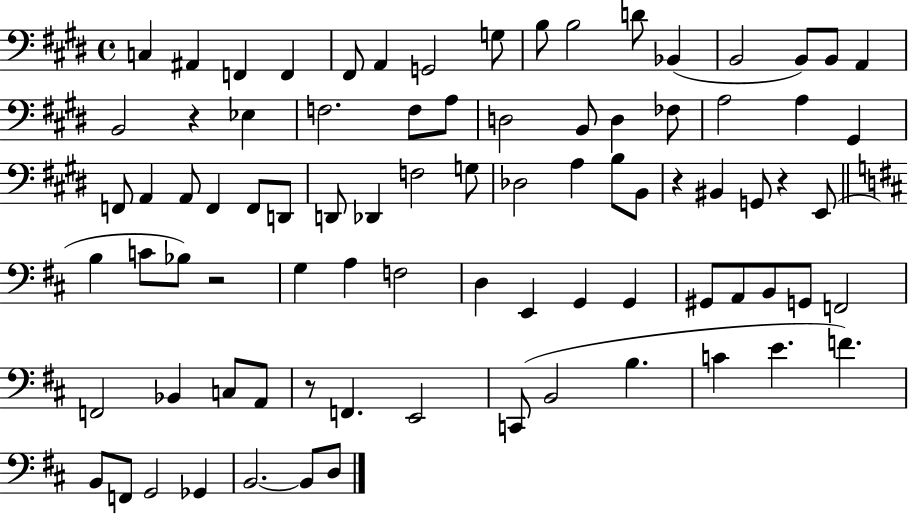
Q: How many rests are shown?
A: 5